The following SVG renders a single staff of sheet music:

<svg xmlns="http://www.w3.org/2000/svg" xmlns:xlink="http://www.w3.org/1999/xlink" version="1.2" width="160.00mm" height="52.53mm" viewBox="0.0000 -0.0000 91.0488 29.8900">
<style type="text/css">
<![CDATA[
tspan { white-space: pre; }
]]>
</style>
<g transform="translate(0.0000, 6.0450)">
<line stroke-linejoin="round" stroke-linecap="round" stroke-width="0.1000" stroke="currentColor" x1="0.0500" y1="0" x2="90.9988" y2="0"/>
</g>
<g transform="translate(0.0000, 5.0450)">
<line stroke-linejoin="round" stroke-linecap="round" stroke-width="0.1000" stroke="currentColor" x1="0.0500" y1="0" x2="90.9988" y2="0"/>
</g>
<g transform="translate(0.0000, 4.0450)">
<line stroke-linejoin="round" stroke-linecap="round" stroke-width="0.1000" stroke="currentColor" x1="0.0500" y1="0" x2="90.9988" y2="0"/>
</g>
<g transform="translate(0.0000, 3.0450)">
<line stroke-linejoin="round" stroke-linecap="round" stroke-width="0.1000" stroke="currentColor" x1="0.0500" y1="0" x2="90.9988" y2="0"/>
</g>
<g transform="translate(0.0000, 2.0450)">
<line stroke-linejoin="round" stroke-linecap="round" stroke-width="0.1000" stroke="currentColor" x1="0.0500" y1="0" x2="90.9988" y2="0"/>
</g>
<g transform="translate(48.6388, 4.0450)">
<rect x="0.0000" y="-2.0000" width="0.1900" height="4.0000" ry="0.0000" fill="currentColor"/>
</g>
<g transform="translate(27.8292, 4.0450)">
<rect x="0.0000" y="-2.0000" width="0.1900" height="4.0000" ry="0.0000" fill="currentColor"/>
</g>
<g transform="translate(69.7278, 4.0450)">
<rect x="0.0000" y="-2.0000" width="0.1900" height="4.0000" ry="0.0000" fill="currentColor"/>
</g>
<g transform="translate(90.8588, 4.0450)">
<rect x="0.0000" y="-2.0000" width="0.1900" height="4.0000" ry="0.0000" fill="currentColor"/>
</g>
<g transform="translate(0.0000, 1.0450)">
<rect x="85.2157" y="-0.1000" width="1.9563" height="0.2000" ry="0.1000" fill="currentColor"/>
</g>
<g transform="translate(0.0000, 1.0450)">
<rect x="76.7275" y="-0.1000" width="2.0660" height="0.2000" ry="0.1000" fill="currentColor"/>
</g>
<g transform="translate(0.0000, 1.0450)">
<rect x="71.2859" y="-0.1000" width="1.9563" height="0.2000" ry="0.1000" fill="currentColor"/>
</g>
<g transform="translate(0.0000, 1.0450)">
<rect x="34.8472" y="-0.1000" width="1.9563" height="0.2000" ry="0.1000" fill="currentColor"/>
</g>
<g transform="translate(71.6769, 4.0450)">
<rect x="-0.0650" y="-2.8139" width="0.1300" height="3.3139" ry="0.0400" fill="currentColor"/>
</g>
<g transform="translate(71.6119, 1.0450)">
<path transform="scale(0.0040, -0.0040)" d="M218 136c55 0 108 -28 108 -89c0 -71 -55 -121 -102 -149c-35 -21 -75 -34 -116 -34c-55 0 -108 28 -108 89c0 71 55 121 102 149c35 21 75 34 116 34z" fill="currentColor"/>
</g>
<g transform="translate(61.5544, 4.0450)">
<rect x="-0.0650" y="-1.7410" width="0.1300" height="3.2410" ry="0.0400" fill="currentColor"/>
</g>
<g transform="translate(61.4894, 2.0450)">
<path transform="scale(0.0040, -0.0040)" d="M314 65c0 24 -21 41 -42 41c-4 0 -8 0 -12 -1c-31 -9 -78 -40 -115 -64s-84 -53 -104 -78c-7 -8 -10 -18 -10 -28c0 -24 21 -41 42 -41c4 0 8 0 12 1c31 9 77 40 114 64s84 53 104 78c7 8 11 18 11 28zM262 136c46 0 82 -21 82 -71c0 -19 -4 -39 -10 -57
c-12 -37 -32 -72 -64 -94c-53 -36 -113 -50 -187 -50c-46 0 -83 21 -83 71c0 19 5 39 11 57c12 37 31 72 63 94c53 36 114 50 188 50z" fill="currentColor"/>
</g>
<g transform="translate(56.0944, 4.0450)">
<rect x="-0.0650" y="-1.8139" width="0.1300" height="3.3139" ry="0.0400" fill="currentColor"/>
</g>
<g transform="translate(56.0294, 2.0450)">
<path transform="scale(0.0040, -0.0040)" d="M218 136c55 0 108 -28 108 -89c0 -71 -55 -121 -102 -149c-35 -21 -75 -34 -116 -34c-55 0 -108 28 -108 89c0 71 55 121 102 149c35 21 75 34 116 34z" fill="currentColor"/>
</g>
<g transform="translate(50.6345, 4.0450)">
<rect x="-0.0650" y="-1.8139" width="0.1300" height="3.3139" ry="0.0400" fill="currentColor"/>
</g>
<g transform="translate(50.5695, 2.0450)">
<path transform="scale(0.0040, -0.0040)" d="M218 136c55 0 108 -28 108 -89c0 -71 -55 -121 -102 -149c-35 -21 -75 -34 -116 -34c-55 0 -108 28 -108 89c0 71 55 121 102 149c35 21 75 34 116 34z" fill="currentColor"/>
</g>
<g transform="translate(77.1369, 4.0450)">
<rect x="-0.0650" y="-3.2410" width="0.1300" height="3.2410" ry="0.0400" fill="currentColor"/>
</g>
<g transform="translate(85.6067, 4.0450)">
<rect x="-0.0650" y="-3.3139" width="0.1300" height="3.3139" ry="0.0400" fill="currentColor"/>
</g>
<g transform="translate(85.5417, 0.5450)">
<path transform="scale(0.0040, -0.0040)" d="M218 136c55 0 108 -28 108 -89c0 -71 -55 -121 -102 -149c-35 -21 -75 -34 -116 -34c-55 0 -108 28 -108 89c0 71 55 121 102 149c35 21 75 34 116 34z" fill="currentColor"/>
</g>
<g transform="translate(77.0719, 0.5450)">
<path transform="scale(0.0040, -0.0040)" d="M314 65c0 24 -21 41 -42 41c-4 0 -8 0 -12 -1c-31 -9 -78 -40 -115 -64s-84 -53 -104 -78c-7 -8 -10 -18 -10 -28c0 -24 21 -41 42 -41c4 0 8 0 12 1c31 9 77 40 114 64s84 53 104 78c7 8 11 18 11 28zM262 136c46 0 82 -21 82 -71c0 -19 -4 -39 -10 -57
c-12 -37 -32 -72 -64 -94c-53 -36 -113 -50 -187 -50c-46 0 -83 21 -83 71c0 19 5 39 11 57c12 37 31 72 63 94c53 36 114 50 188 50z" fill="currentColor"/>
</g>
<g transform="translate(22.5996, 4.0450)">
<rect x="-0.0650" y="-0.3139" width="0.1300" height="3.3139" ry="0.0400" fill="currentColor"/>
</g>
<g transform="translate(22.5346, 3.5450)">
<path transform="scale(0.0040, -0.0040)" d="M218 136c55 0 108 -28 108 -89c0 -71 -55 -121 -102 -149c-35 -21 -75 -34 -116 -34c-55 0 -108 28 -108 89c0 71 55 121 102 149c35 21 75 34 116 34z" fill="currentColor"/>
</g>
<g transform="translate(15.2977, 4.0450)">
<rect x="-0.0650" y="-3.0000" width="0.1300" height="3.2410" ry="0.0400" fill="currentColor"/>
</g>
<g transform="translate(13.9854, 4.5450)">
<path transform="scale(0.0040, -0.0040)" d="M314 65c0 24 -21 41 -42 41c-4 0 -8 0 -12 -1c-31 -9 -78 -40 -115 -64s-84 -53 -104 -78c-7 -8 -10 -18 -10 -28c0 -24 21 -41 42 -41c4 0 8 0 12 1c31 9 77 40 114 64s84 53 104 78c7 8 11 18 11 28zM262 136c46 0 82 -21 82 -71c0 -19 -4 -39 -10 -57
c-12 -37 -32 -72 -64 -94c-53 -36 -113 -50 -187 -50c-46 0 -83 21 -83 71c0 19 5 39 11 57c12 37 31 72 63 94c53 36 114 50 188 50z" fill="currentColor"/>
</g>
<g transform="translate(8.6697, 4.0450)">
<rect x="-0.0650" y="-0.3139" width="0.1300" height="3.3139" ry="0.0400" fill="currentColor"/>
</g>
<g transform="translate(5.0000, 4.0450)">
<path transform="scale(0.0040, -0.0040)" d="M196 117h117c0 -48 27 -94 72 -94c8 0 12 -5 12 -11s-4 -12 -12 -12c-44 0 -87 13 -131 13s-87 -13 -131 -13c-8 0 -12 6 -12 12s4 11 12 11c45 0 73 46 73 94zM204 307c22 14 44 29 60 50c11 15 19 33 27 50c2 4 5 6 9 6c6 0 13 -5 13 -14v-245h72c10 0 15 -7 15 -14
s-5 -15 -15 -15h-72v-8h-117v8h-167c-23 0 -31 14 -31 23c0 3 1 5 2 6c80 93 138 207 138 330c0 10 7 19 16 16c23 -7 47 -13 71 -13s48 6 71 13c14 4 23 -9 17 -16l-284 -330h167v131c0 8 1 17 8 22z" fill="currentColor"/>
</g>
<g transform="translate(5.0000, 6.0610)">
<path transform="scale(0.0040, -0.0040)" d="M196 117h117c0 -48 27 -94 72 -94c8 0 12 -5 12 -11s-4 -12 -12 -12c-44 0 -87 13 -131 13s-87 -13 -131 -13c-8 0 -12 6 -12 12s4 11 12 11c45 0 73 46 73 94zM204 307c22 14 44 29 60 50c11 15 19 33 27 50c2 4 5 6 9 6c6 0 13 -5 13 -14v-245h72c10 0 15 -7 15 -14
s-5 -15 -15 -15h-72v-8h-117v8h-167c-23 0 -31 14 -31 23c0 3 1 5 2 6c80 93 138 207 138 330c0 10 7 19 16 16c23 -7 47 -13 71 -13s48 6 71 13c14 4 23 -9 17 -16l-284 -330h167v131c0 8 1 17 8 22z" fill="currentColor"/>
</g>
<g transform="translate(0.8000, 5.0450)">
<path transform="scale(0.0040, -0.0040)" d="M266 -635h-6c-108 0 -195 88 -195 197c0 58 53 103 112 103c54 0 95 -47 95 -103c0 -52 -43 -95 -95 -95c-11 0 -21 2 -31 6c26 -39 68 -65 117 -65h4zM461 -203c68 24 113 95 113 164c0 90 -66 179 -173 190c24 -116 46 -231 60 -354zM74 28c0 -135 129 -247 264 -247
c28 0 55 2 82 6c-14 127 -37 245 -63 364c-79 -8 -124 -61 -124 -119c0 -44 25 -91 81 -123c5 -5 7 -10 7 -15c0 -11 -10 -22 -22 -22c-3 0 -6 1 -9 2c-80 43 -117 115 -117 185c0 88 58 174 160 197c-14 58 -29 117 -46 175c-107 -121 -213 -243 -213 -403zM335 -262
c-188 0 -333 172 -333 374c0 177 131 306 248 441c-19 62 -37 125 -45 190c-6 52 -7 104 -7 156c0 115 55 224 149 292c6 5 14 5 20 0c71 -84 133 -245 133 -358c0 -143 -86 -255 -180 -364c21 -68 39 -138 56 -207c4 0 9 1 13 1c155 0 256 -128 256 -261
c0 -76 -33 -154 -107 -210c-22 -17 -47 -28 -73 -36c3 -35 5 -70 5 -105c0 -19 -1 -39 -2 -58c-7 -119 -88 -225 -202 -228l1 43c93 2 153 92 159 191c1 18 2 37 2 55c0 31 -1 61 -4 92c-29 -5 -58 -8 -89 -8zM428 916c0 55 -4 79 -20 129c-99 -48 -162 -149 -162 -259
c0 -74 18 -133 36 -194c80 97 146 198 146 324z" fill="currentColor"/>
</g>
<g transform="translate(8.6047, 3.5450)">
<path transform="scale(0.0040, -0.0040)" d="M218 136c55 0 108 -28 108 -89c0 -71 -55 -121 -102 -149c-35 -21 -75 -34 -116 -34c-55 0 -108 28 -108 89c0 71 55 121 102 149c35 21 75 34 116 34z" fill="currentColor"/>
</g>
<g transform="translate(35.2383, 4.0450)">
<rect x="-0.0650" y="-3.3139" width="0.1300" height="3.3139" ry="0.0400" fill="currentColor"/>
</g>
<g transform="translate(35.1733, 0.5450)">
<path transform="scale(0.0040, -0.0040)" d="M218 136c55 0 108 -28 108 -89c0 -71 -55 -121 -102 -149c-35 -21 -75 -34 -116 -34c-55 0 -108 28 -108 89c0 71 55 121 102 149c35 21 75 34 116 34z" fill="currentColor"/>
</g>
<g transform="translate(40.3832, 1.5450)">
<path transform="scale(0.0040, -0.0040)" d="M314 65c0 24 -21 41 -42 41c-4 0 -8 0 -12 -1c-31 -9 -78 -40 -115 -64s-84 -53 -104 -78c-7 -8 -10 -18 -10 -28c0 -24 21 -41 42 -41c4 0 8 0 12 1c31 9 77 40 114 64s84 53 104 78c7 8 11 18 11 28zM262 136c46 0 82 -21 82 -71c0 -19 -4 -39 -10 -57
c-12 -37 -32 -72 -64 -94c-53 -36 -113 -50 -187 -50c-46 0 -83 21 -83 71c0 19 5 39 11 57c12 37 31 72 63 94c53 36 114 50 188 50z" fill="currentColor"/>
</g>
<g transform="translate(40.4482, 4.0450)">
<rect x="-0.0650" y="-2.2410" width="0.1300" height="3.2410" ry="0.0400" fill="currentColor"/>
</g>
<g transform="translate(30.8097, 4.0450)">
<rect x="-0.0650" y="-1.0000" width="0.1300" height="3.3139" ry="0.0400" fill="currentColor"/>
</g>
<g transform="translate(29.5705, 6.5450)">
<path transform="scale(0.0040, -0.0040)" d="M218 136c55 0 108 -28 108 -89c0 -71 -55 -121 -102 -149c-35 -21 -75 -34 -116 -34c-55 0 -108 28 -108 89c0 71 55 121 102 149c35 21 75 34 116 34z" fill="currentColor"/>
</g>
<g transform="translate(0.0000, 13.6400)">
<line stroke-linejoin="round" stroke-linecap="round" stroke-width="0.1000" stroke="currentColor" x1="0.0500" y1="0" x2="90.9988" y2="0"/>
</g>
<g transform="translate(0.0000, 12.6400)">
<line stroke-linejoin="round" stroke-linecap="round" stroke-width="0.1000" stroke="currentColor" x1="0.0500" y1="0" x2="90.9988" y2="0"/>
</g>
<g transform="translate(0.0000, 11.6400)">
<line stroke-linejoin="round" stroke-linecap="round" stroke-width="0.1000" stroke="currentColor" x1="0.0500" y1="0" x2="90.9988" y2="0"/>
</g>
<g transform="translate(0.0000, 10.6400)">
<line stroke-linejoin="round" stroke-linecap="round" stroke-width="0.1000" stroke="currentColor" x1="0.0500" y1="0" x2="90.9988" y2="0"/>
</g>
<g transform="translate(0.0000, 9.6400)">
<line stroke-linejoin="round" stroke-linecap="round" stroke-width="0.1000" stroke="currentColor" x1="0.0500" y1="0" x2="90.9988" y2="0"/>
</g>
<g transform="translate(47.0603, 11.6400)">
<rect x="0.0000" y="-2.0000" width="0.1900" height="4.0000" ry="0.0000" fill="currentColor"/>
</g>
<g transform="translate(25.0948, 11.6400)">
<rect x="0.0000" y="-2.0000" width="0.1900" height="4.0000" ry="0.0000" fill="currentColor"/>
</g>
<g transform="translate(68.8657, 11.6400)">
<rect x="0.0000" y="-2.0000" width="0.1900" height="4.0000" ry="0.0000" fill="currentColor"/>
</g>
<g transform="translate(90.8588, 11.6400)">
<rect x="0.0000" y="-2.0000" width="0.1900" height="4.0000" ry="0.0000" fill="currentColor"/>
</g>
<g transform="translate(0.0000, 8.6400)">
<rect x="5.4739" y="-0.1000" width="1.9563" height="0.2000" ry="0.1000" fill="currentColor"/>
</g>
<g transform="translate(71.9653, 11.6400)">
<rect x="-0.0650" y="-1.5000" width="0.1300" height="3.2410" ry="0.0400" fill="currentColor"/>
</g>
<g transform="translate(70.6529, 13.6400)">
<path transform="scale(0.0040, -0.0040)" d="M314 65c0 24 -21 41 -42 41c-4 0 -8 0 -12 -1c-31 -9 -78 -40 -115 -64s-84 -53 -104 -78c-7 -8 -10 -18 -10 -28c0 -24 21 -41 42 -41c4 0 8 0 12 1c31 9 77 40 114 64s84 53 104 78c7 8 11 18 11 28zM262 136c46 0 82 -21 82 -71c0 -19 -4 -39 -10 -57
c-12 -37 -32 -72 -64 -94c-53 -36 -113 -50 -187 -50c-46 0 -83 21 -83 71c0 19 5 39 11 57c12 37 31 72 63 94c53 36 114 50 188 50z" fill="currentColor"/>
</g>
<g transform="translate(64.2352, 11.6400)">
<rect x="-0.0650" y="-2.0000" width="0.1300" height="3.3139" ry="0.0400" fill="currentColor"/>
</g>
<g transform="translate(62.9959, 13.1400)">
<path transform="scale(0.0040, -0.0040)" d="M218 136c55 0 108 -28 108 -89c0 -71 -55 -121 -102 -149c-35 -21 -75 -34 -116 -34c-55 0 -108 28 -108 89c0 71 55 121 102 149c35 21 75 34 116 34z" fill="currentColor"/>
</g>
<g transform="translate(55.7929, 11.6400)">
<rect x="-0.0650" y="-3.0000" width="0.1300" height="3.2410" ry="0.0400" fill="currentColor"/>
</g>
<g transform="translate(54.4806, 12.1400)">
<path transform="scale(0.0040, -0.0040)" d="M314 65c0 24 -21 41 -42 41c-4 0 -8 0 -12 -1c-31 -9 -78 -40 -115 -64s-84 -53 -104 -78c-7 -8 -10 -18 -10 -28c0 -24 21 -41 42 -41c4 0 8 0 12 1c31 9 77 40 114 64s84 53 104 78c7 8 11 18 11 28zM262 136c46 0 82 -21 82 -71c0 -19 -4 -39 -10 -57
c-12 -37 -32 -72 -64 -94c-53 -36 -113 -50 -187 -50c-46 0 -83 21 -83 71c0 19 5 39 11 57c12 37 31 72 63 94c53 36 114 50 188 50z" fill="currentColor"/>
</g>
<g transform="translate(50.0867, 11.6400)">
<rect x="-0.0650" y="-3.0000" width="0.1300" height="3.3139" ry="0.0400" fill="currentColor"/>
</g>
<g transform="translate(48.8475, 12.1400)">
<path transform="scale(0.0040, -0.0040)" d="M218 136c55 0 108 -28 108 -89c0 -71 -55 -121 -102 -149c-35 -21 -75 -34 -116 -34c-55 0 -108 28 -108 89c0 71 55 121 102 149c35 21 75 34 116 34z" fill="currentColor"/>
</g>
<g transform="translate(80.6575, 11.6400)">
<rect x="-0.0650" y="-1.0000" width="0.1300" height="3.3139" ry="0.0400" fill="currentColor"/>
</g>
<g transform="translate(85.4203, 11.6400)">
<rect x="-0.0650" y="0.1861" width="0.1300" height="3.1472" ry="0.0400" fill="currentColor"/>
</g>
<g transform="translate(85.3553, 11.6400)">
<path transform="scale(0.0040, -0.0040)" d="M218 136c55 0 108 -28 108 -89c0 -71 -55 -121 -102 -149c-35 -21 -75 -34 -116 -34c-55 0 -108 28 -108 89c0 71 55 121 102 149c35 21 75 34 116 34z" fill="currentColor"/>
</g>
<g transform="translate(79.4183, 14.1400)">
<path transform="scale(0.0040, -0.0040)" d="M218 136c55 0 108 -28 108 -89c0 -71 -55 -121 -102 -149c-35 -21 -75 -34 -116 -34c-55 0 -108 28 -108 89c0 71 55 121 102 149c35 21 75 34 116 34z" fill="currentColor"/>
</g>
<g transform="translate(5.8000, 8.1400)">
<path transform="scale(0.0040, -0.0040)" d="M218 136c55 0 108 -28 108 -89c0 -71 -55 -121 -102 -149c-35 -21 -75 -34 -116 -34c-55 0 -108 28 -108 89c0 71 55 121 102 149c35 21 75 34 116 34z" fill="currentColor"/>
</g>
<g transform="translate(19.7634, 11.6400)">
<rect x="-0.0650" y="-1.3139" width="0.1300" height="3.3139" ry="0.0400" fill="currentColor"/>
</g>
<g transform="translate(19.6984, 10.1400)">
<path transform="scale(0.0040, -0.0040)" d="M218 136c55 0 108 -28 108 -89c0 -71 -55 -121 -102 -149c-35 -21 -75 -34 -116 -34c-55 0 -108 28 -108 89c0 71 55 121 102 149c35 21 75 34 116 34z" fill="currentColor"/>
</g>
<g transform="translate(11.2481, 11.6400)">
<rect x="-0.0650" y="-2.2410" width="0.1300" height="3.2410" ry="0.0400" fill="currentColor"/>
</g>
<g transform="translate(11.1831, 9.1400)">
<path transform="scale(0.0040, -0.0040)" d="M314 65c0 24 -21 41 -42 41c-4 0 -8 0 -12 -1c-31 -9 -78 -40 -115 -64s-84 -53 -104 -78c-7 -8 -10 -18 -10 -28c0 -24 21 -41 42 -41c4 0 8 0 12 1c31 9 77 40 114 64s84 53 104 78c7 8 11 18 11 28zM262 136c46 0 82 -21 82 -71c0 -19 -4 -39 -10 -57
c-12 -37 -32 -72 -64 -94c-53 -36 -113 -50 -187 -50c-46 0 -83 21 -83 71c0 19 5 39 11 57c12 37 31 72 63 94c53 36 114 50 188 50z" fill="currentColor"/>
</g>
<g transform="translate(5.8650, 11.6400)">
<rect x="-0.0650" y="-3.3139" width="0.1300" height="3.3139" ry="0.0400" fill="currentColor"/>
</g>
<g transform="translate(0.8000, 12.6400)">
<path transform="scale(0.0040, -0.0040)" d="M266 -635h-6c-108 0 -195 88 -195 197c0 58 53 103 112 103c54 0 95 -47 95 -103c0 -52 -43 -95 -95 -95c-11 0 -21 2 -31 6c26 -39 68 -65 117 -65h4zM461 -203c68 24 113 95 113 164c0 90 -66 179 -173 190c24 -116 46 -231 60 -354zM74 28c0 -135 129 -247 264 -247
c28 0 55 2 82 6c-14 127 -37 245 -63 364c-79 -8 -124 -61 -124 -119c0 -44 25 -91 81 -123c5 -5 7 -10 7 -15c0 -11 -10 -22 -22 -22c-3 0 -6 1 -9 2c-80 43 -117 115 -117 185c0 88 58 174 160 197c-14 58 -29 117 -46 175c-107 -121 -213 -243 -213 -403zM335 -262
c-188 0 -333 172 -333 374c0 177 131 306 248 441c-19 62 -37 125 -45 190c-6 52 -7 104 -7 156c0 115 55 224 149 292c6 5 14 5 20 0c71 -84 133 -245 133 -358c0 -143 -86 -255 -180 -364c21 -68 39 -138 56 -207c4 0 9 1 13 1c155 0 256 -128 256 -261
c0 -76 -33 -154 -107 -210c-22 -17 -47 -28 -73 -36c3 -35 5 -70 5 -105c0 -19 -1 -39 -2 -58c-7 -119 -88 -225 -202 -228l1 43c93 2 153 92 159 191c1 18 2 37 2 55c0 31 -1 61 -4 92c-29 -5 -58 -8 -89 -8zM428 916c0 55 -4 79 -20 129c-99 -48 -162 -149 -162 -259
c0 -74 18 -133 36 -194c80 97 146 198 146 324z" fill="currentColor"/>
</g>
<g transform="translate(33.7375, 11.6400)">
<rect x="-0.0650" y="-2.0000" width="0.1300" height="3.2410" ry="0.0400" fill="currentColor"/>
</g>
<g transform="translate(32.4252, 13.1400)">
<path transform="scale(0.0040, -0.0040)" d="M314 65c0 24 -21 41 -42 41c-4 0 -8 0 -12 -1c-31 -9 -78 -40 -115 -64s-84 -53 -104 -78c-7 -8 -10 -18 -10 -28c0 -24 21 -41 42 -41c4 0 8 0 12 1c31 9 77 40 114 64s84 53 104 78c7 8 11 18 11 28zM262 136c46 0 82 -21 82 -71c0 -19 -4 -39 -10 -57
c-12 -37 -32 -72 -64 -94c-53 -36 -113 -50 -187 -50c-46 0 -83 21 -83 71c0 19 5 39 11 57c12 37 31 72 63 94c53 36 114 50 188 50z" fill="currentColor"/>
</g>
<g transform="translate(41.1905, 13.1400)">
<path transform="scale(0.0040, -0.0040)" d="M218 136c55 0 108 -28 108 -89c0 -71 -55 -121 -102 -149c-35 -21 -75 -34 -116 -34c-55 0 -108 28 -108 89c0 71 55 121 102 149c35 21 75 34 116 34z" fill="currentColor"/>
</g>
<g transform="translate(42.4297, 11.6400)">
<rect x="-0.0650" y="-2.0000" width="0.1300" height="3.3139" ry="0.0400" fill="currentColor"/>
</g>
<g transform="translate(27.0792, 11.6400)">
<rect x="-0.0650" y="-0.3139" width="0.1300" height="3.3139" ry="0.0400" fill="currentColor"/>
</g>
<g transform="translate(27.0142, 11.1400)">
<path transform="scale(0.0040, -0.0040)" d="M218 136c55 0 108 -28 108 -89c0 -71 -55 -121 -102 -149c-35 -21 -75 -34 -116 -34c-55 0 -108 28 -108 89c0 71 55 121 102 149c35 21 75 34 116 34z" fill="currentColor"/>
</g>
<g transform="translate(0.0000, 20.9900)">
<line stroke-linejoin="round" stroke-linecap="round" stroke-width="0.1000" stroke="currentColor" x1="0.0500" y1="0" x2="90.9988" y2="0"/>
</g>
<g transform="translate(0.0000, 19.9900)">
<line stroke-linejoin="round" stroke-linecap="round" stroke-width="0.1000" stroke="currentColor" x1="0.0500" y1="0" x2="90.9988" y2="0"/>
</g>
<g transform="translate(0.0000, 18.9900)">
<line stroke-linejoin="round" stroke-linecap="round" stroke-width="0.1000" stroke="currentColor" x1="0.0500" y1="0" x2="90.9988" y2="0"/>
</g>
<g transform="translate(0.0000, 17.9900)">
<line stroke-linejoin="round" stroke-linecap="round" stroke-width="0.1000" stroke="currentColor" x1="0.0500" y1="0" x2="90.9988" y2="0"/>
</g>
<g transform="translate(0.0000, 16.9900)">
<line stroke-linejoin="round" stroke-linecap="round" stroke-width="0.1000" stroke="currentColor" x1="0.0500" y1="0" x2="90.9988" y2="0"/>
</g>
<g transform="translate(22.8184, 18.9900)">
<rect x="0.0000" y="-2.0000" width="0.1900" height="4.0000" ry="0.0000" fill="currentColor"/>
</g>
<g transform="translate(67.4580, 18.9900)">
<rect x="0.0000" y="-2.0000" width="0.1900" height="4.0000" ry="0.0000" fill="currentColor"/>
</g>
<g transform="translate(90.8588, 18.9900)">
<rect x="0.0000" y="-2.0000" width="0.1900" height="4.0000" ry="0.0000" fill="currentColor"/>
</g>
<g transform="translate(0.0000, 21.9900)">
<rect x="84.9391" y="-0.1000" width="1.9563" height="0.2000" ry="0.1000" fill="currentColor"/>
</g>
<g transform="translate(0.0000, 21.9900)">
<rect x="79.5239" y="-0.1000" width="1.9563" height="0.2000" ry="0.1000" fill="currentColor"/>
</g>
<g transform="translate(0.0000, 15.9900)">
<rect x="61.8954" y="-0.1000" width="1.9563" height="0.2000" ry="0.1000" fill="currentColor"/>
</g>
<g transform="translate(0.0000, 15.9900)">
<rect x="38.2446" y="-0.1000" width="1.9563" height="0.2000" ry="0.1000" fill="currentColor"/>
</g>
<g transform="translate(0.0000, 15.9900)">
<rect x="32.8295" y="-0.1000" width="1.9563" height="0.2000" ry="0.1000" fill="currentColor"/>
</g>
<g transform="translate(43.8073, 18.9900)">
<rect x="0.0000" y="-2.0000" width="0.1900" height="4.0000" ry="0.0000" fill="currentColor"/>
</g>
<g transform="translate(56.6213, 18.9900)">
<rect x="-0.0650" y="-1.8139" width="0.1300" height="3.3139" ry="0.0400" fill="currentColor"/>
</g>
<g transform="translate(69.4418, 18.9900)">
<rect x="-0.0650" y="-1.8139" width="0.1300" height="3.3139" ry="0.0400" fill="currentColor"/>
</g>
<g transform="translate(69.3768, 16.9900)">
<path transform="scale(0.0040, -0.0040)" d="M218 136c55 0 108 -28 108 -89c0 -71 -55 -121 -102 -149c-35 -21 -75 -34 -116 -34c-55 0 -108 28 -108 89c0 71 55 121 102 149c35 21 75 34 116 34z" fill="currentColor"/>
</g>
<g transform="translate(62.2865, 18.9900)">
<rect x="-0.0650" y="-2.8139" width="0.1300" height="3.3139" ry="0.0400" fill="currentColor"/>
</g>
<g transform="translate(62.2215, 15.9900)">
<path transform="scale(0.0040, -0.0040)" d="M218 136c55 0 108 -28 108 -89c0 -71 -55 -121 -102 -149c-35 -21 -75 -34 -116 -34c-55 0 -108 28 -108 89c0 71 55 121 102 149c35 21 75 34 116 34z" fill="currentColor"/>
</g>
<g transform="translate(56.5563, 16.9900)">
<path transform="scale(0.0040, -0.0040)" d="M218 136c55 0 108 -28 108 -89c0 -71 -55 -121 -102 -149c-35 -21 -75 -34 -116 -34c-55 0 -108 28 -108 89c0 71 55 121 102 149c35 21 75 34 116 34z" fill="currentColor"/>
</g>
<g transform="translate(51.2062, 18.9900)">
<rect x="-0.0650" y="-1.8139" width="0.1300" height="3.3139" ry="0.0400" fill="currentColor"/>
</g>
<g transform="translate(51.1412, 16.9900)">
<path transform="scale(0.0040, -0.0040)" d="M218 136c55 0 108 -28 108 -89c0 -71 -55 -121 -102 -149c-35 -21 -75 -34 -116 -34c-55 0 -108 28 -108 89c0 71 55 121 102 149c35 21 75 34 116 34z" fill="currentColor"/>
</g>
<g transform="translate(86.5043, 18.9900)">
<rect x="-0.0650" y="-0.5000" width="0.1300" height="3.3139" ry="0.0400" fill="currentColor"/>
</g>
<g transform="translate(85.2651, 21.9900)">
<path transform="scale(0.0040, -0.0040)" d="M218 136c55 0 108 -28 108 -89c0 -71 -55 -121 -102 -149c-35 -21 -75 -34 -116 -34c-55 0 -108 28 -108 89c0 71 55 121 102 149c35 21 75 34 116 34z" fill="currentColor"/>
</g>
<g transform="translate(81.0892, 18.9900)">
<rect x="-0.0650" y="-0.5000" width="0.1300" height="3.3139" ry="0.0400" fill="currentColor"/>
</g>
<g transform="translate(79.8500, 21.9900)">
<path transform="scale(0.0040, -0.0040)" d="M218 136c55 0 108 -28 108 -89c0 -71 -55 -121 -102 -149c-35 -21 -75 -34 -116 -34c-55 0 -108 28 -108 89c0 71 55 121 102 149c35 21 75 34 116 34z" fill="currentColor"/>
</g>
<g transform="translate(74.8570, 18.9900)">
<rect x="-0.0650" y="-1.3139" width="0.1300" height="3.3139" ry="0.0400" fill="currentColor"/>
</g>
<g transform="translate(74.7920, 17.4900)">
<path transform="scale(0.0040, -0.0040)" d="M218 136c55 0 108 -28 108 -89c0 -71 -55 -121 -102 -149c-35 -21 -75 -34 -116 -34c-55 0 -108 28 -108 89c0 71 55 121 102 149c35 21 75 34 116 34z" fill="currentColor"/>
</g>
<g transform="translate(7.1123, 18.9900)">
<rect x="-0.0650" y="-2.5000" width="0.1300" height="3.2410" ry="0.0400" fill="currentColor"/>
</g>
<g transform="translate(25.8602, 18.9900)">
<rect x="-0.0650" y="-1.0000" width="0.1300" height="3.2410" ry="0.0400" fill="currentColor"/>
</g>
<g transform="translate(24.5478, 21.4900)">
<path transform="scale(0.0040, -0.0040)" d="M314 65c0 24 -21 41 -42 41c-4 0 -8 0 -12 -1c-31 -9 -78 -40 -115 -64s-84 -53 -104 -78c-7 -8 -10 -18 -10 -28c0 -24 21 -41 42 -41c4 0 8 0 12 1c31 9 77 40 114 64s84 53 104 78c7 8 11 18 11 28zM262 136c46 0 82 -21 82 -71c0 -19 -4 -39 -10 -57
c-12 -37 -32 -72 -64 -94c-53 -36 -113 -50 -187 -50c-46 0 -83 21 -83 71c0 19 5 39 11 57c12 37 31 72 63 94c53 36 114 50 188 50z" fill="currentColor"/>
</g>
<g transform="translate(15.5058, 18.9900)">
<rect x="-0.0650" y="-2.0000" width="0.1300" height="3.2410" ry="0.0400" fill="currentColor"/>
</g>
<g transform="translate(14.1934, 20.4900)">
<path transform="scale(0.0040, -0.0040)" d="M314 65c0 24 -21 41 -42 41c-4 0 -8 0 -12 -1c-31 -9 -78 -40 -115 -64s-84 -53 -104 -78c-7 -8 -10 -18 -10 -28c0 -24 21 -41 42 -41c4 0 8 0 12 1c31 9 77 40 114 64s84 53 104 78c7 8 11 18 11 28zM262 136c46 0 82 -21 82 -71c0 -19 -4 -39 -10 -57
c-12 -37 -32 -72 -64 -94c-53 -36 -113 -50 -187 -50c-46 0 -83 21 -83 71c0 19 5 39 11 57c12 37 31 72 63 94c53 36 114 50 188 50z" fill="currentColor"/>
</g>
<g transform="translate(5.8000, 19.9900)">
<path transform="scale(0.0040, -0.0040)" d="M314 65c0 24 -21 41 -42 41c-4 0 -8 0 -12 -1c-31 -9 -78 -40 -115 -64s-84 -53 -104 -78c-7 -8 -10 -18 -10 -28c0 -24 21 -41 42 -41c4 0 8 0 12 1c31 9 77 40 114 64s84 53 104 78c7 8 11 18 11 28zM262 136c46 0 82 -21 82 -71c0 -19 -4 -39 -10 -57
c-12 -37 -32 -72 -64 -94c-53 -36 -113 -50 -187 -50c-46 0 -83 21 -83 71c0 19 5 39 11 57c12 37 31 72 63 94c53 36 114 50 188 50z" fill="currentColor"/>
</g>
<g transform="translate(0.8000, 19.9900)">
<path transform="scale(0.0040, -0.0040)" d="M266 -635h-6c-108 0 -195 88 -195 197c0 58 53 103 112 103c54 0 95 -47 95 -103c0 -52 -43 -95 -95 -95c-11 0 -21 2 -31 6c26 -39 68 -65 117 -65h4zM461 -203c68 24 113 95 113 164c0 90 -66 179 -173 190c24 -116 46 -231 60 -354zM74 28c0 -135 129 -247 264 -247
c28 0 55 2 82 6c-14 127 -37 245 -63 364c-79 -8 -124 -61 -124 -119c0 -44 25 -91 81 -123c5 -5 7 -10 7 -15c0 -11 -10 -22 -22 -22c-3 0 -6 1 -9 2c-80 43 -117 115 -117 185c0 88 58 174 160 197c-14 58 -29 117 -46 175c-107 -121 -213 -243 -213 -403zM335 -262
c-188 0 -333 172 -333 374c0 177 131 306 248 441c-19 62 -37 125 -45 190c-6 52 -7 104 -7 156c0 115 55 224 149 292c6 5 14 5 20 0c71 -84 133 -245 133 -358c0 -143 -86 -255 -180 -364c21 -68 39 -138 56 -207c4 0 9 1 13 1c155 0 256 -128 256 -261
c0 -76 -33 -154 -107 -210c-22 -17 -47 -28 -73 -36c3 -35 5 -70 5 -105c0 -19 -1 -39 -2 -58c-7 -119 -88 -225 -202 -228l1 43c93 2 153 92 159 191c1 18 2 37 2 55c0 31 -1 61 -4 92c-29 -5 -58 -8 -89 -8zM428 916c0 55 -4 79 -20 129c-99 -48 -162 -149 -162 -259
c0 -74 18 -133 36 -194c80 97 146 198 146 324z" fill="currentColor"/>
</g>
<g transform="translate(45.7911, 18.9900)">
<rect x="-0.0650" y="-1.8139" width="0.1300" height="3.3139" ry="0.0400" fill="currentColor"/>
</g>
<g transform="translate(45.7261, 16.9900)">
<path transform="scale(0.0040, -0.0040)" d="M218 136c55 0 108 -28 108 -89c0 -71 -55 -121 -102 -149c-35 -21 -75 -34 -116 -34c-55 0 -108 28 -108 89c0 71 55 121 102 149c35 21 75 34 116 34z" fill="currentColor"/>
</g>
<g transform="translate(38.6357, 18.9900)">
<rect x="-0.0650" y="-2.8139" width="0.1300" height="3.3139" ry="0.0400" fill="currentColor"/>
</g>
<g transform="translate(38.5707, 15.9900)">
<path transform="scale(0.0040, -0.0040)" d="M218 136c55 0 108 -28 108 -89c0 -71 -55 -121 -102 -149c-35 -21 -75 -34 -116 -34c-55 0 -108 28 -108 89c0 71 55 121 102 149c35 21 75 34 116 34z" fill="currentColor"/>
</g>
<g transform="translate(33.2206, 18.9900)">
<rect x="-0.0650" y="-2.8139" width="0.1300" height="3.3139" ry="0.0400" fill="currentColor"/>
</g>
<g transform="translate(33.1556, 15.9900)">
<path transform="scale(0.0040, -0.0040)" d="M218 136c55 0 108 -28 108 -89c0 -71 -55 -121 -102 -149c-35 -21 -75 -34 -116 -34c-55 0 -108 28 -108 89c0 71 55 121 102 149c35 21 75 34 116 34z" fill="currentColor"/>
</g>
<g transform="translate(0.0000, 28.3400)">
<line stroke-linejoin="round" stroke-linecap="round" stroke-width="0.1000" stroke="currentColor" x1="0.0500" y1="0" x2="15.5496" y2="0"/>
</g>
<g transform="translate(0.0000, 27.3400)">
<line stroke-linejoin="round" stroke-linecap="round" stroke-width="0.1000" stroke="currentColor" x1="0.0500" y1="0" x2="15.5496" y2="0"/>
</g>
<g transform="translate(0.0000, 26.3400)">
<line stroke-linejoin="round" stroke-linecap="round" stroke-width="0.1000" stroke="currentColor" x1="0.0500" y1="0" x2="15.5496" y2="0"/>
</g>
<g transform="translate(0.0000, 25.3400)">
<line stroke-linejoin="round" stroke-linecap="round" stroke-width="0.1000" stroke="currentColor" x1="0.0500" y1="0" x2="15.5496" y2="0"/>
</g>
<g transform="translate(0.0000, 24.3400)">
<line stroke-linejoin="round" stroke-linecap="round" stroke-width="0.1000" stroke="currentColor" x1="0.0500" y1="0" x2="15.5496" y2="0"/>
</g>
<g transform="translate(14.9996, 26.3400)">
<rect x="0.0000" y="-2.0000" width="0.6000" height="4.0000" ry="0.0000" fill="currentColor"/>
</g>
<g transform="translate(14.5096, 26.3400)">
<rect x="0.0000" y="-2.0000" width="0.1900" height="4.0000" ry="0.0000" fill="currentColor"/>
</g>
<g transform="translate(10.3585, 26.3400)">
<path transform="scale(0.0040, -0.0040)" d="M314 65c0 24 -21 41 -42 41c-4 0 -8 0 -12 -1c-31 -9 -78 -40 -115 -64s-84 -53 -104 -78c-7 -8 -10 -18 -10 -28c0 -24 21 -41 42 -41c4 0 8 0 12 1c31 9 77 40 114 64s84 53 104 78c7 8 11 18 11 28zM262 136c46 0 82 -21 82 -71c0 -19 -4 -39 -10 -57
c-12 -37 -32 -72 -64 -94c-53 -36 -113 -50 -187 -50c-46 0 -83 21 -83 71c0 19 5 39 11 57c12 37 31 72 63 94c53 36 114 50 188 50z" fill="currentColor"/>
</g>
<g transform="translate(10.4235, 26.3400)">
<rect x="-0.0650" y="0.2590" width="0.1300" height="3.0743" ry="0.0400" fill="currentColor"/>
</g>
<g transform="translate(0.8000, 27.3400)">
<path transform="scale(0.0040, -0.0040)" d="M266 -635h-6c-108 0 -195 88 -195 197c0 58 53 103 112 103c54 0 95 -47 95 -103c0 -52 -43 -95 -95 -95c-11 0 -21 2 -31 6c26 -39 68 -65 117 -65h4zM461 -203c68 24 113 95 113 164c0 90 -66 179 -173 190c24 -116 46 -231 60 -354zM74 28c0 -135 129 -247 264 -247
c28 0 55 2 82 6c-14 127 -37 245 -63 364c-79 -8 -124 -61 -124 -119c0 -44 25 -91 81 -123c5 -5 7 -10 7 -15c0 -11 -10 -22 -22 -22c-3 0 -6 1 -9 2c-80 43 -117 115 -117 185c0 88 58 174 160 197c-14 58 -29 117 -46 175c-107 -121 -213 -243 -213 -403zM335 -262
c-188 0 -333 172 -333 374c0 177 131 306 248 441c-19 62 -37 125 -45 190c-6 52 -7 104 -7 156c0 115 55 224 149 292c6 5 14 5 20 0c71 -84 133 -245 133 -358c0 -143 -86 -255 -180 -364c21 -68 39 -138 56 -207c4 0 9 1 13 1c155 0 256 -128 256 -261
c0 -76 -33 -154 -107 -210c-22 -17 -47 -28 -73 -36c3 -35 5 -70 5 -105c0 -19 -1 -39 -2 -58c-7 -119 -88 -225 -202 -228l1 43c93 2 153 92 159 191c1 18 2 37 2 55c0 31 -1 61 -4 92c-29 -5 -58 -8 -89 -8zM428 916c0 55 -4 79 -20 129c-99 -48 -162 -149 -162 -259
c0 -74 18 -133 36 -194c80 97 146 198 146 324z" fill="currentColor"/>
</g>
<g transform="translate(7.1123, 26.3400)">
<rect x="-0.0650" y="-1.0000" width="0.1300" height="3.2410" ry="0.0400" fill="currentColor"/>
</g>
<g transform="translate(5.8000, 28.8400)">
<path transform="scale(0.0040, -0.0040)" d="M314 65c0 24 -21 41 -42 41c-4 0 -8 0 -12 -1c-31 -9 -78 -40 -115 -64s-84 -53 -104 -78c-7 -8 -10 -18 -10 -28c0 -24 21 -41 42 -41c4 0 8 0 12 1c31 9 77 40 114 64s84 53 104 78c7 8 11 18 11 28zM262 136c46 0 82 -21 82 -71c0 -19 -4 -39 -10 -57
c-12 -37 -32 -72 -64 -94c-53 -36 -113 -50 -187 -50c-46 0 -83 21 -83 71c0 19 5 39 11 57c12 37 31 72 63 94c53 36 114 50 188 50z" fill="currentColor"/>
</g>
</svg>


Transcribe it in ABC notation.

X:1
T:
M:4/4
L:1/8
K:C
c2 A4 c2 | D2 b2 g4 | f2 f2 f4 | a2 b4 b2 |
b2 g4 e2 | c2 F4 F2 | A2 A4 F2 | E4 D2 B2 |
G4 F4 | D4 a2 a2 | f2 f2 f2 a2 | f2 e2 C2 C2 |
D4 B4 |]